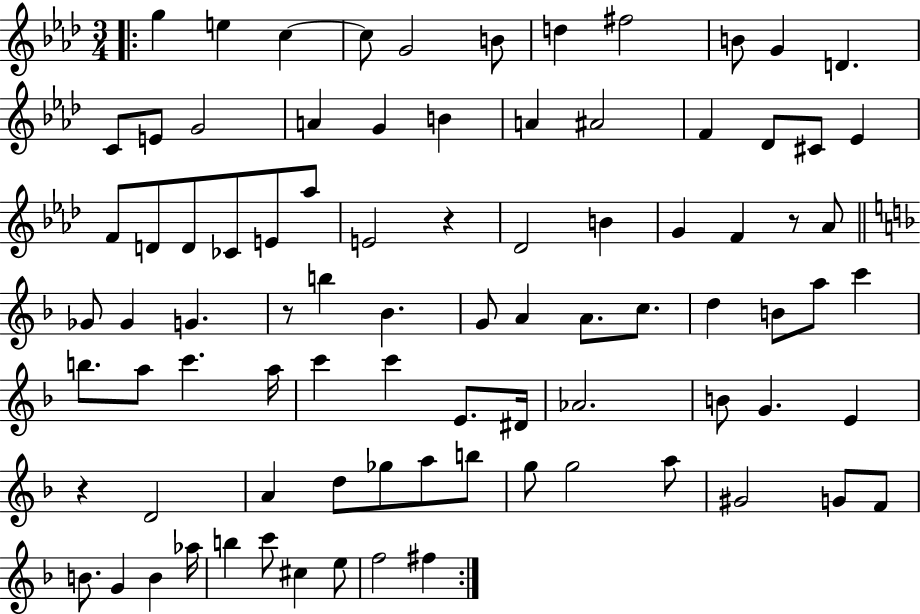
{
  \clef treble
  \numericTimeSignature
  \time 3/4
  \key aes \major
  \repeat volta 2 { \bar ".|:" g''4 e''4 c''4~ | c''8 g'2 b'8 | d''4 fis''2 | b'8 g'4 d'4. | \break c'8 e'8 g'2 | a'4 g'4 b'4 | a'4 ais'2 | f'4 des'8 cis'8 ees'4 | \break f'8 d'8 d'8 ces'8 e'8 aes''8 | e'2 r4 | des'2 b'4 | g'4 f'4 r8 aes'8 | \break \bar "||" \break \key f \major ges'8 ges'4 g'4. | r8 b''4 bes'4. | g'8 a'4 a'8. c''8. | d''4 b'8 a''8 c'''4 | \break b''8. a''8 c'''4. a''16 | c'''4 c'''4 e'8. dis'16 | aes'2. | b'8 g'4. e'4 | \break r4 d'2 | a'4 d''8 ges''8 a''8 b''8 | g''8 g''2 a''8 | gis'2 g'8 f'8 | \break b'8. g'4 b'4 aes''16 | b''4 c'''8 cis''4 e''8 | f''2 fis''4 | }
}